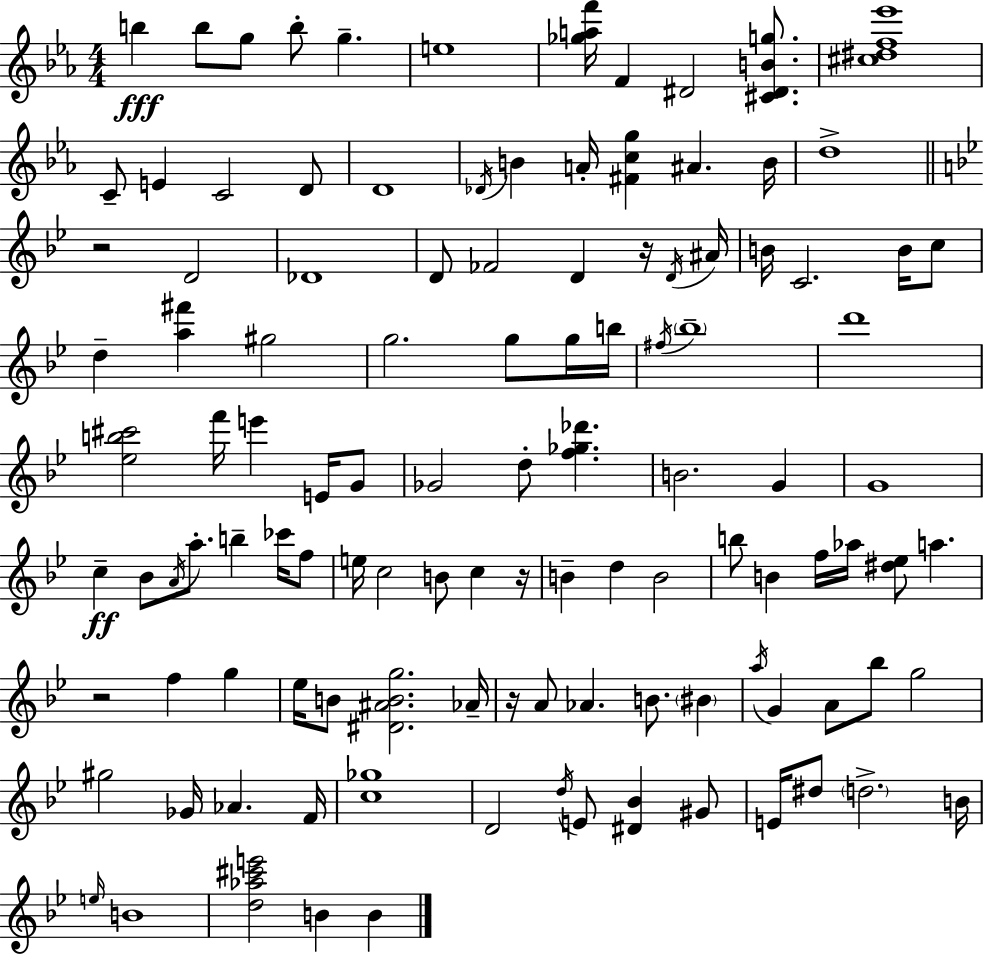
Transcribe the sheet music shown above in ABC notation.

X:1
T:
M:4/4
L:1/8
K:Eb
!fff!=b2 =b g .=b !tenuto!g3 | =e8 | [_g=af']/2 F2 ^D4 [^C^D=B=g]3/2 | [^c^dfe']8 |
!tenuto!C =E2 C4 D | D8 | {/_D/2} =B2 .=A/2 [^Fcg]2 ^A3 =B/2 | !accent!d8 ||
K:Bb
z4 D4 | _D8 | D _F4 D2 z/2 {/D/2} ^A/2 | =B/2 C6 =B/2 c |
!tenuto!d2 [a^f']2 ^g4 | g6 g g/2 =b/2 | {/^f/2} !tenuto!b8 | d'8 |
[e=b^c']4 f'/2 =e'2 =E/2 G | _G4 .d [f_g_d']3 | =B6 G2 | G8 |
!ff!!tenuto!c2 B {/A/2} .a3/2 !tenuto!=b2 _c'/2 f | =e/2 c4 =B c2 z/2 | !tenuto!=B2 d2 =B4 | =b =B2 f/2 _a/2 [^de] =a3 |
z4 f2 g2 | e/2 =B [^D^A=Bg]6 !tenuto!_A/2 | z/2 A _A3 =B3/2 ^B2 | {/a/2} G2 A b g4 |
^g4 _G/2 _A3 F/2 | [c_g]8 | D4 {/d/2} =E [^DB]2 ^G | =E/2 ^d !accent!=d6 =B/2 |
{=e/2} =B8 | [d_a^c'=e']4 =B2 =B2 |]